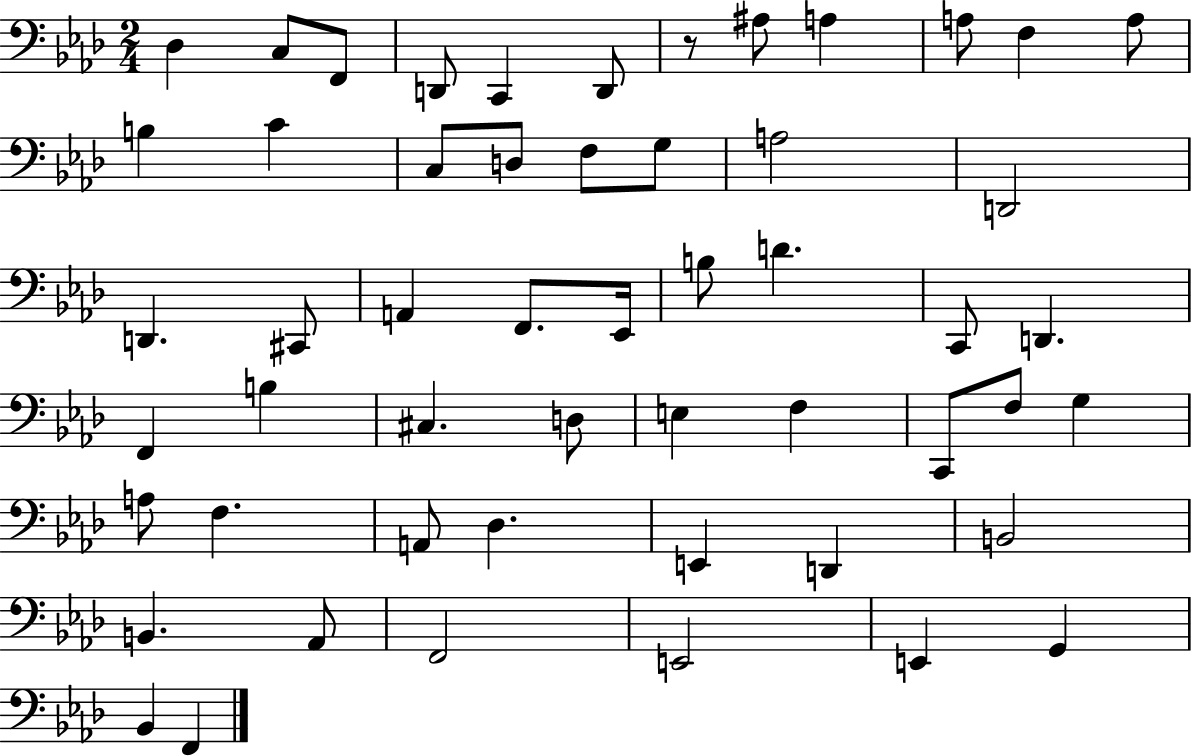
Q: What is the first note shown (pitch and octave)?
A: Db3